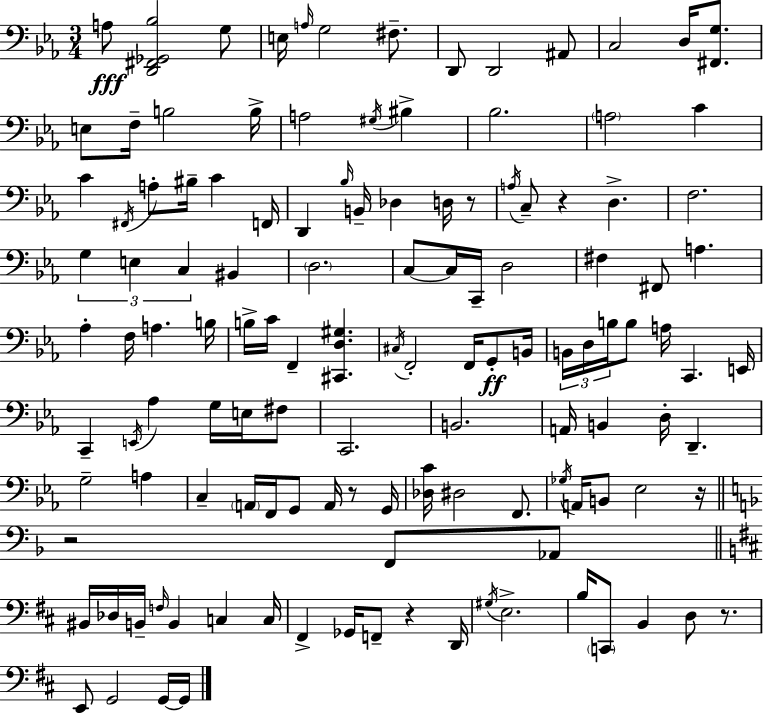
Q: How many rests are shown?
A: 7